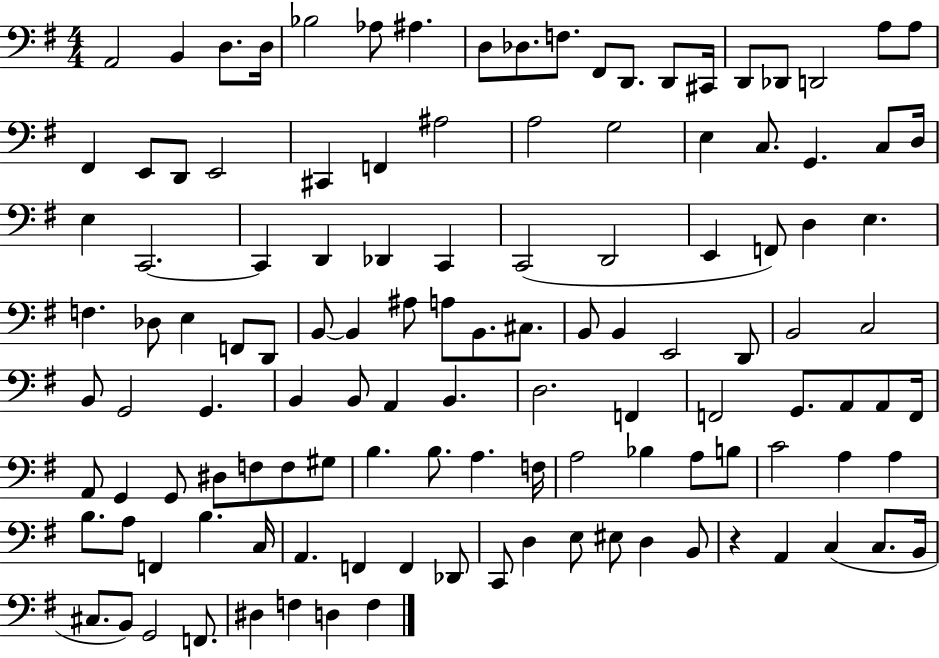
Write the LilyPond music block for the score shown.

{
  \clef bass
  \numericTimeSignature
  \time 4/4
  \key g \major
  a,2 b,4 d8. d16 | bes2 aes8 ais4. | d8 des8. f8. fis,8 d,8. d,8 cis,16 | d,8 des,8 d,2 a8 a8 | \break fis,4 e,8 d,8 e,2 | cis,4 f,4 ais2 | a2 g2 | e4 c8. g,4. c8 d16 | \break e4 c,2.~ | c,4 d,4 des,4 c,4 | c,2( d,2 | e,4 f,8) d4 e4. | \break f4. des8 e4 f,8 d,8 | b,8~ b,4 ais8 a8 b,8. cis8. | b,8 b,4 e,2 d,8 | b,2 c2 | \break b,8 g,2 g,4. | b,4 b,8 a,4 b,4. | d2. f,4 | f,2 g,8. a,8 a,8 f,16 | \break a,8 g,4 g,8 dis8 f8 f8 gis8 | b4. b8. a4. f16 | a2 bes4 a8 b8 | c'2 a4 a4 | \break b8. a8 f,4 b4. c16 | a,4. f,4 f,4 des,8 | c,8 d4 e8 eis8 d4 b,8 | r4 a,4 c4( c8. b,16 | \break cis8. b,8) g,2 f,8. | dis4 f4 d4 f4 | \bar "|."
}